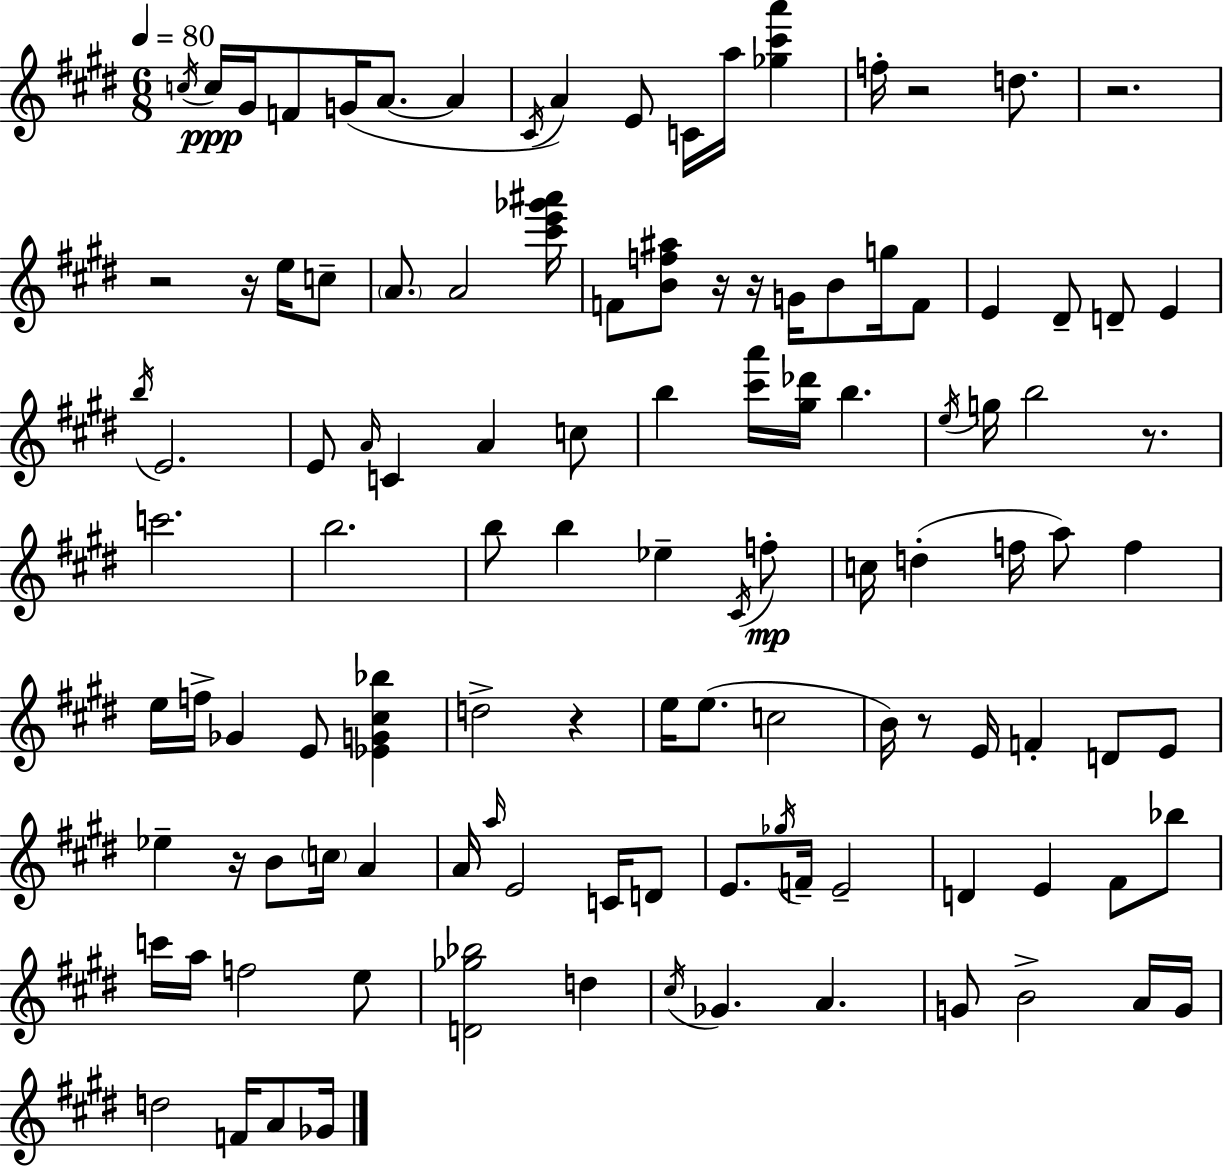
X:1
T:
M:6/8
L:1/8
Q:1/4=80
K:E
{/=c/2} !ppp!=c/2 G/2 =F (=G/2 A3/2- A2 | {/C/2} A2) E =C/2 a/2 [_g^c'a']2 | .=f/2 z4 =d3/2 | z6 |
z4 z/2 e/2 !tenuto!=c | A3/2 A4 [c'e'_g'^a']/2 | =F [B=f^a] z/2 z/2 =G/2 B =g/2 =F | E2 !tenuto!D !tenuto!=D E2 |
{/b/2} E6 | E {A/2} =C2 A2 =c | b2 [c'a']/2 [g_d']/2 b3 | {/e/2} =g/2 b4 z3/2 |
=c'6 | b6 | b b2 !tenuto!_e2 {/C/2} !mp!.=f | =c/2 (.=d2 =f/2 a) =f2 |
e/2 !accent!=f/2 _G2 E [_E=Gc_b]2 | !accent!=d4 z2 | e/2 (e3/2 =c4 | B/2) z E/2 .=F2 =D E |
!tenuto!_e2 z/2 B =c/2 A2 | A/2 {a/2} E4 =C/2 =D | E3/2 {/_g/2} !tenuto!=F/2 !tenuto!E4 | =D2 E2 F _b |
=c'/2 a/2 =f4 e | [=D_g_b]4 =d2 | {/c/2} _G3 A3 | =G !accent!B4 A/2 =G/2 |
=d4 =F/2 A _G/2 |]